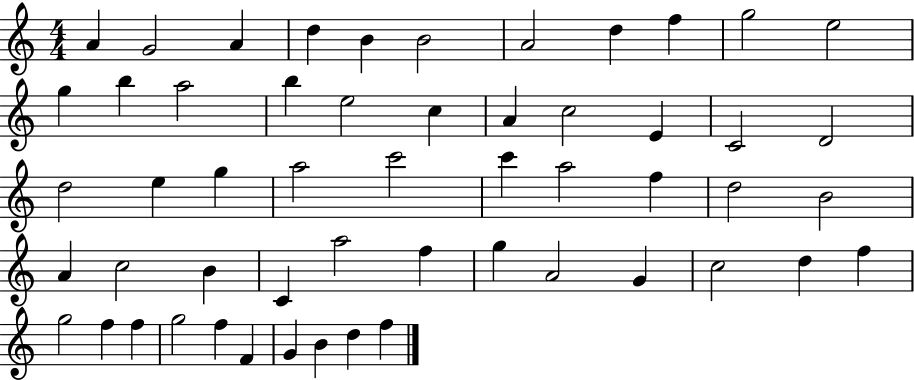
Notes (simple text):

A4/q G4/h A4/q D5/q B4/q B4/h A4/h D5/q F5/q G5/h E5/h G5/q B5/q A5/h B5/q E5/h C5/q A4/q C5/h E4/q C4/h D4/h D5/h E5/q G5/q A5/h C6/h C6/q A5/h F5/q D5/h B4/h A4/q C5/h B4/q C4/q A5/h F5/q G5/q A4/h G4/q C5/h D5/q F5/q G5/h F5/q F5/q G5/h F5/q F4/q G4/q B4/q D5/q F5/q